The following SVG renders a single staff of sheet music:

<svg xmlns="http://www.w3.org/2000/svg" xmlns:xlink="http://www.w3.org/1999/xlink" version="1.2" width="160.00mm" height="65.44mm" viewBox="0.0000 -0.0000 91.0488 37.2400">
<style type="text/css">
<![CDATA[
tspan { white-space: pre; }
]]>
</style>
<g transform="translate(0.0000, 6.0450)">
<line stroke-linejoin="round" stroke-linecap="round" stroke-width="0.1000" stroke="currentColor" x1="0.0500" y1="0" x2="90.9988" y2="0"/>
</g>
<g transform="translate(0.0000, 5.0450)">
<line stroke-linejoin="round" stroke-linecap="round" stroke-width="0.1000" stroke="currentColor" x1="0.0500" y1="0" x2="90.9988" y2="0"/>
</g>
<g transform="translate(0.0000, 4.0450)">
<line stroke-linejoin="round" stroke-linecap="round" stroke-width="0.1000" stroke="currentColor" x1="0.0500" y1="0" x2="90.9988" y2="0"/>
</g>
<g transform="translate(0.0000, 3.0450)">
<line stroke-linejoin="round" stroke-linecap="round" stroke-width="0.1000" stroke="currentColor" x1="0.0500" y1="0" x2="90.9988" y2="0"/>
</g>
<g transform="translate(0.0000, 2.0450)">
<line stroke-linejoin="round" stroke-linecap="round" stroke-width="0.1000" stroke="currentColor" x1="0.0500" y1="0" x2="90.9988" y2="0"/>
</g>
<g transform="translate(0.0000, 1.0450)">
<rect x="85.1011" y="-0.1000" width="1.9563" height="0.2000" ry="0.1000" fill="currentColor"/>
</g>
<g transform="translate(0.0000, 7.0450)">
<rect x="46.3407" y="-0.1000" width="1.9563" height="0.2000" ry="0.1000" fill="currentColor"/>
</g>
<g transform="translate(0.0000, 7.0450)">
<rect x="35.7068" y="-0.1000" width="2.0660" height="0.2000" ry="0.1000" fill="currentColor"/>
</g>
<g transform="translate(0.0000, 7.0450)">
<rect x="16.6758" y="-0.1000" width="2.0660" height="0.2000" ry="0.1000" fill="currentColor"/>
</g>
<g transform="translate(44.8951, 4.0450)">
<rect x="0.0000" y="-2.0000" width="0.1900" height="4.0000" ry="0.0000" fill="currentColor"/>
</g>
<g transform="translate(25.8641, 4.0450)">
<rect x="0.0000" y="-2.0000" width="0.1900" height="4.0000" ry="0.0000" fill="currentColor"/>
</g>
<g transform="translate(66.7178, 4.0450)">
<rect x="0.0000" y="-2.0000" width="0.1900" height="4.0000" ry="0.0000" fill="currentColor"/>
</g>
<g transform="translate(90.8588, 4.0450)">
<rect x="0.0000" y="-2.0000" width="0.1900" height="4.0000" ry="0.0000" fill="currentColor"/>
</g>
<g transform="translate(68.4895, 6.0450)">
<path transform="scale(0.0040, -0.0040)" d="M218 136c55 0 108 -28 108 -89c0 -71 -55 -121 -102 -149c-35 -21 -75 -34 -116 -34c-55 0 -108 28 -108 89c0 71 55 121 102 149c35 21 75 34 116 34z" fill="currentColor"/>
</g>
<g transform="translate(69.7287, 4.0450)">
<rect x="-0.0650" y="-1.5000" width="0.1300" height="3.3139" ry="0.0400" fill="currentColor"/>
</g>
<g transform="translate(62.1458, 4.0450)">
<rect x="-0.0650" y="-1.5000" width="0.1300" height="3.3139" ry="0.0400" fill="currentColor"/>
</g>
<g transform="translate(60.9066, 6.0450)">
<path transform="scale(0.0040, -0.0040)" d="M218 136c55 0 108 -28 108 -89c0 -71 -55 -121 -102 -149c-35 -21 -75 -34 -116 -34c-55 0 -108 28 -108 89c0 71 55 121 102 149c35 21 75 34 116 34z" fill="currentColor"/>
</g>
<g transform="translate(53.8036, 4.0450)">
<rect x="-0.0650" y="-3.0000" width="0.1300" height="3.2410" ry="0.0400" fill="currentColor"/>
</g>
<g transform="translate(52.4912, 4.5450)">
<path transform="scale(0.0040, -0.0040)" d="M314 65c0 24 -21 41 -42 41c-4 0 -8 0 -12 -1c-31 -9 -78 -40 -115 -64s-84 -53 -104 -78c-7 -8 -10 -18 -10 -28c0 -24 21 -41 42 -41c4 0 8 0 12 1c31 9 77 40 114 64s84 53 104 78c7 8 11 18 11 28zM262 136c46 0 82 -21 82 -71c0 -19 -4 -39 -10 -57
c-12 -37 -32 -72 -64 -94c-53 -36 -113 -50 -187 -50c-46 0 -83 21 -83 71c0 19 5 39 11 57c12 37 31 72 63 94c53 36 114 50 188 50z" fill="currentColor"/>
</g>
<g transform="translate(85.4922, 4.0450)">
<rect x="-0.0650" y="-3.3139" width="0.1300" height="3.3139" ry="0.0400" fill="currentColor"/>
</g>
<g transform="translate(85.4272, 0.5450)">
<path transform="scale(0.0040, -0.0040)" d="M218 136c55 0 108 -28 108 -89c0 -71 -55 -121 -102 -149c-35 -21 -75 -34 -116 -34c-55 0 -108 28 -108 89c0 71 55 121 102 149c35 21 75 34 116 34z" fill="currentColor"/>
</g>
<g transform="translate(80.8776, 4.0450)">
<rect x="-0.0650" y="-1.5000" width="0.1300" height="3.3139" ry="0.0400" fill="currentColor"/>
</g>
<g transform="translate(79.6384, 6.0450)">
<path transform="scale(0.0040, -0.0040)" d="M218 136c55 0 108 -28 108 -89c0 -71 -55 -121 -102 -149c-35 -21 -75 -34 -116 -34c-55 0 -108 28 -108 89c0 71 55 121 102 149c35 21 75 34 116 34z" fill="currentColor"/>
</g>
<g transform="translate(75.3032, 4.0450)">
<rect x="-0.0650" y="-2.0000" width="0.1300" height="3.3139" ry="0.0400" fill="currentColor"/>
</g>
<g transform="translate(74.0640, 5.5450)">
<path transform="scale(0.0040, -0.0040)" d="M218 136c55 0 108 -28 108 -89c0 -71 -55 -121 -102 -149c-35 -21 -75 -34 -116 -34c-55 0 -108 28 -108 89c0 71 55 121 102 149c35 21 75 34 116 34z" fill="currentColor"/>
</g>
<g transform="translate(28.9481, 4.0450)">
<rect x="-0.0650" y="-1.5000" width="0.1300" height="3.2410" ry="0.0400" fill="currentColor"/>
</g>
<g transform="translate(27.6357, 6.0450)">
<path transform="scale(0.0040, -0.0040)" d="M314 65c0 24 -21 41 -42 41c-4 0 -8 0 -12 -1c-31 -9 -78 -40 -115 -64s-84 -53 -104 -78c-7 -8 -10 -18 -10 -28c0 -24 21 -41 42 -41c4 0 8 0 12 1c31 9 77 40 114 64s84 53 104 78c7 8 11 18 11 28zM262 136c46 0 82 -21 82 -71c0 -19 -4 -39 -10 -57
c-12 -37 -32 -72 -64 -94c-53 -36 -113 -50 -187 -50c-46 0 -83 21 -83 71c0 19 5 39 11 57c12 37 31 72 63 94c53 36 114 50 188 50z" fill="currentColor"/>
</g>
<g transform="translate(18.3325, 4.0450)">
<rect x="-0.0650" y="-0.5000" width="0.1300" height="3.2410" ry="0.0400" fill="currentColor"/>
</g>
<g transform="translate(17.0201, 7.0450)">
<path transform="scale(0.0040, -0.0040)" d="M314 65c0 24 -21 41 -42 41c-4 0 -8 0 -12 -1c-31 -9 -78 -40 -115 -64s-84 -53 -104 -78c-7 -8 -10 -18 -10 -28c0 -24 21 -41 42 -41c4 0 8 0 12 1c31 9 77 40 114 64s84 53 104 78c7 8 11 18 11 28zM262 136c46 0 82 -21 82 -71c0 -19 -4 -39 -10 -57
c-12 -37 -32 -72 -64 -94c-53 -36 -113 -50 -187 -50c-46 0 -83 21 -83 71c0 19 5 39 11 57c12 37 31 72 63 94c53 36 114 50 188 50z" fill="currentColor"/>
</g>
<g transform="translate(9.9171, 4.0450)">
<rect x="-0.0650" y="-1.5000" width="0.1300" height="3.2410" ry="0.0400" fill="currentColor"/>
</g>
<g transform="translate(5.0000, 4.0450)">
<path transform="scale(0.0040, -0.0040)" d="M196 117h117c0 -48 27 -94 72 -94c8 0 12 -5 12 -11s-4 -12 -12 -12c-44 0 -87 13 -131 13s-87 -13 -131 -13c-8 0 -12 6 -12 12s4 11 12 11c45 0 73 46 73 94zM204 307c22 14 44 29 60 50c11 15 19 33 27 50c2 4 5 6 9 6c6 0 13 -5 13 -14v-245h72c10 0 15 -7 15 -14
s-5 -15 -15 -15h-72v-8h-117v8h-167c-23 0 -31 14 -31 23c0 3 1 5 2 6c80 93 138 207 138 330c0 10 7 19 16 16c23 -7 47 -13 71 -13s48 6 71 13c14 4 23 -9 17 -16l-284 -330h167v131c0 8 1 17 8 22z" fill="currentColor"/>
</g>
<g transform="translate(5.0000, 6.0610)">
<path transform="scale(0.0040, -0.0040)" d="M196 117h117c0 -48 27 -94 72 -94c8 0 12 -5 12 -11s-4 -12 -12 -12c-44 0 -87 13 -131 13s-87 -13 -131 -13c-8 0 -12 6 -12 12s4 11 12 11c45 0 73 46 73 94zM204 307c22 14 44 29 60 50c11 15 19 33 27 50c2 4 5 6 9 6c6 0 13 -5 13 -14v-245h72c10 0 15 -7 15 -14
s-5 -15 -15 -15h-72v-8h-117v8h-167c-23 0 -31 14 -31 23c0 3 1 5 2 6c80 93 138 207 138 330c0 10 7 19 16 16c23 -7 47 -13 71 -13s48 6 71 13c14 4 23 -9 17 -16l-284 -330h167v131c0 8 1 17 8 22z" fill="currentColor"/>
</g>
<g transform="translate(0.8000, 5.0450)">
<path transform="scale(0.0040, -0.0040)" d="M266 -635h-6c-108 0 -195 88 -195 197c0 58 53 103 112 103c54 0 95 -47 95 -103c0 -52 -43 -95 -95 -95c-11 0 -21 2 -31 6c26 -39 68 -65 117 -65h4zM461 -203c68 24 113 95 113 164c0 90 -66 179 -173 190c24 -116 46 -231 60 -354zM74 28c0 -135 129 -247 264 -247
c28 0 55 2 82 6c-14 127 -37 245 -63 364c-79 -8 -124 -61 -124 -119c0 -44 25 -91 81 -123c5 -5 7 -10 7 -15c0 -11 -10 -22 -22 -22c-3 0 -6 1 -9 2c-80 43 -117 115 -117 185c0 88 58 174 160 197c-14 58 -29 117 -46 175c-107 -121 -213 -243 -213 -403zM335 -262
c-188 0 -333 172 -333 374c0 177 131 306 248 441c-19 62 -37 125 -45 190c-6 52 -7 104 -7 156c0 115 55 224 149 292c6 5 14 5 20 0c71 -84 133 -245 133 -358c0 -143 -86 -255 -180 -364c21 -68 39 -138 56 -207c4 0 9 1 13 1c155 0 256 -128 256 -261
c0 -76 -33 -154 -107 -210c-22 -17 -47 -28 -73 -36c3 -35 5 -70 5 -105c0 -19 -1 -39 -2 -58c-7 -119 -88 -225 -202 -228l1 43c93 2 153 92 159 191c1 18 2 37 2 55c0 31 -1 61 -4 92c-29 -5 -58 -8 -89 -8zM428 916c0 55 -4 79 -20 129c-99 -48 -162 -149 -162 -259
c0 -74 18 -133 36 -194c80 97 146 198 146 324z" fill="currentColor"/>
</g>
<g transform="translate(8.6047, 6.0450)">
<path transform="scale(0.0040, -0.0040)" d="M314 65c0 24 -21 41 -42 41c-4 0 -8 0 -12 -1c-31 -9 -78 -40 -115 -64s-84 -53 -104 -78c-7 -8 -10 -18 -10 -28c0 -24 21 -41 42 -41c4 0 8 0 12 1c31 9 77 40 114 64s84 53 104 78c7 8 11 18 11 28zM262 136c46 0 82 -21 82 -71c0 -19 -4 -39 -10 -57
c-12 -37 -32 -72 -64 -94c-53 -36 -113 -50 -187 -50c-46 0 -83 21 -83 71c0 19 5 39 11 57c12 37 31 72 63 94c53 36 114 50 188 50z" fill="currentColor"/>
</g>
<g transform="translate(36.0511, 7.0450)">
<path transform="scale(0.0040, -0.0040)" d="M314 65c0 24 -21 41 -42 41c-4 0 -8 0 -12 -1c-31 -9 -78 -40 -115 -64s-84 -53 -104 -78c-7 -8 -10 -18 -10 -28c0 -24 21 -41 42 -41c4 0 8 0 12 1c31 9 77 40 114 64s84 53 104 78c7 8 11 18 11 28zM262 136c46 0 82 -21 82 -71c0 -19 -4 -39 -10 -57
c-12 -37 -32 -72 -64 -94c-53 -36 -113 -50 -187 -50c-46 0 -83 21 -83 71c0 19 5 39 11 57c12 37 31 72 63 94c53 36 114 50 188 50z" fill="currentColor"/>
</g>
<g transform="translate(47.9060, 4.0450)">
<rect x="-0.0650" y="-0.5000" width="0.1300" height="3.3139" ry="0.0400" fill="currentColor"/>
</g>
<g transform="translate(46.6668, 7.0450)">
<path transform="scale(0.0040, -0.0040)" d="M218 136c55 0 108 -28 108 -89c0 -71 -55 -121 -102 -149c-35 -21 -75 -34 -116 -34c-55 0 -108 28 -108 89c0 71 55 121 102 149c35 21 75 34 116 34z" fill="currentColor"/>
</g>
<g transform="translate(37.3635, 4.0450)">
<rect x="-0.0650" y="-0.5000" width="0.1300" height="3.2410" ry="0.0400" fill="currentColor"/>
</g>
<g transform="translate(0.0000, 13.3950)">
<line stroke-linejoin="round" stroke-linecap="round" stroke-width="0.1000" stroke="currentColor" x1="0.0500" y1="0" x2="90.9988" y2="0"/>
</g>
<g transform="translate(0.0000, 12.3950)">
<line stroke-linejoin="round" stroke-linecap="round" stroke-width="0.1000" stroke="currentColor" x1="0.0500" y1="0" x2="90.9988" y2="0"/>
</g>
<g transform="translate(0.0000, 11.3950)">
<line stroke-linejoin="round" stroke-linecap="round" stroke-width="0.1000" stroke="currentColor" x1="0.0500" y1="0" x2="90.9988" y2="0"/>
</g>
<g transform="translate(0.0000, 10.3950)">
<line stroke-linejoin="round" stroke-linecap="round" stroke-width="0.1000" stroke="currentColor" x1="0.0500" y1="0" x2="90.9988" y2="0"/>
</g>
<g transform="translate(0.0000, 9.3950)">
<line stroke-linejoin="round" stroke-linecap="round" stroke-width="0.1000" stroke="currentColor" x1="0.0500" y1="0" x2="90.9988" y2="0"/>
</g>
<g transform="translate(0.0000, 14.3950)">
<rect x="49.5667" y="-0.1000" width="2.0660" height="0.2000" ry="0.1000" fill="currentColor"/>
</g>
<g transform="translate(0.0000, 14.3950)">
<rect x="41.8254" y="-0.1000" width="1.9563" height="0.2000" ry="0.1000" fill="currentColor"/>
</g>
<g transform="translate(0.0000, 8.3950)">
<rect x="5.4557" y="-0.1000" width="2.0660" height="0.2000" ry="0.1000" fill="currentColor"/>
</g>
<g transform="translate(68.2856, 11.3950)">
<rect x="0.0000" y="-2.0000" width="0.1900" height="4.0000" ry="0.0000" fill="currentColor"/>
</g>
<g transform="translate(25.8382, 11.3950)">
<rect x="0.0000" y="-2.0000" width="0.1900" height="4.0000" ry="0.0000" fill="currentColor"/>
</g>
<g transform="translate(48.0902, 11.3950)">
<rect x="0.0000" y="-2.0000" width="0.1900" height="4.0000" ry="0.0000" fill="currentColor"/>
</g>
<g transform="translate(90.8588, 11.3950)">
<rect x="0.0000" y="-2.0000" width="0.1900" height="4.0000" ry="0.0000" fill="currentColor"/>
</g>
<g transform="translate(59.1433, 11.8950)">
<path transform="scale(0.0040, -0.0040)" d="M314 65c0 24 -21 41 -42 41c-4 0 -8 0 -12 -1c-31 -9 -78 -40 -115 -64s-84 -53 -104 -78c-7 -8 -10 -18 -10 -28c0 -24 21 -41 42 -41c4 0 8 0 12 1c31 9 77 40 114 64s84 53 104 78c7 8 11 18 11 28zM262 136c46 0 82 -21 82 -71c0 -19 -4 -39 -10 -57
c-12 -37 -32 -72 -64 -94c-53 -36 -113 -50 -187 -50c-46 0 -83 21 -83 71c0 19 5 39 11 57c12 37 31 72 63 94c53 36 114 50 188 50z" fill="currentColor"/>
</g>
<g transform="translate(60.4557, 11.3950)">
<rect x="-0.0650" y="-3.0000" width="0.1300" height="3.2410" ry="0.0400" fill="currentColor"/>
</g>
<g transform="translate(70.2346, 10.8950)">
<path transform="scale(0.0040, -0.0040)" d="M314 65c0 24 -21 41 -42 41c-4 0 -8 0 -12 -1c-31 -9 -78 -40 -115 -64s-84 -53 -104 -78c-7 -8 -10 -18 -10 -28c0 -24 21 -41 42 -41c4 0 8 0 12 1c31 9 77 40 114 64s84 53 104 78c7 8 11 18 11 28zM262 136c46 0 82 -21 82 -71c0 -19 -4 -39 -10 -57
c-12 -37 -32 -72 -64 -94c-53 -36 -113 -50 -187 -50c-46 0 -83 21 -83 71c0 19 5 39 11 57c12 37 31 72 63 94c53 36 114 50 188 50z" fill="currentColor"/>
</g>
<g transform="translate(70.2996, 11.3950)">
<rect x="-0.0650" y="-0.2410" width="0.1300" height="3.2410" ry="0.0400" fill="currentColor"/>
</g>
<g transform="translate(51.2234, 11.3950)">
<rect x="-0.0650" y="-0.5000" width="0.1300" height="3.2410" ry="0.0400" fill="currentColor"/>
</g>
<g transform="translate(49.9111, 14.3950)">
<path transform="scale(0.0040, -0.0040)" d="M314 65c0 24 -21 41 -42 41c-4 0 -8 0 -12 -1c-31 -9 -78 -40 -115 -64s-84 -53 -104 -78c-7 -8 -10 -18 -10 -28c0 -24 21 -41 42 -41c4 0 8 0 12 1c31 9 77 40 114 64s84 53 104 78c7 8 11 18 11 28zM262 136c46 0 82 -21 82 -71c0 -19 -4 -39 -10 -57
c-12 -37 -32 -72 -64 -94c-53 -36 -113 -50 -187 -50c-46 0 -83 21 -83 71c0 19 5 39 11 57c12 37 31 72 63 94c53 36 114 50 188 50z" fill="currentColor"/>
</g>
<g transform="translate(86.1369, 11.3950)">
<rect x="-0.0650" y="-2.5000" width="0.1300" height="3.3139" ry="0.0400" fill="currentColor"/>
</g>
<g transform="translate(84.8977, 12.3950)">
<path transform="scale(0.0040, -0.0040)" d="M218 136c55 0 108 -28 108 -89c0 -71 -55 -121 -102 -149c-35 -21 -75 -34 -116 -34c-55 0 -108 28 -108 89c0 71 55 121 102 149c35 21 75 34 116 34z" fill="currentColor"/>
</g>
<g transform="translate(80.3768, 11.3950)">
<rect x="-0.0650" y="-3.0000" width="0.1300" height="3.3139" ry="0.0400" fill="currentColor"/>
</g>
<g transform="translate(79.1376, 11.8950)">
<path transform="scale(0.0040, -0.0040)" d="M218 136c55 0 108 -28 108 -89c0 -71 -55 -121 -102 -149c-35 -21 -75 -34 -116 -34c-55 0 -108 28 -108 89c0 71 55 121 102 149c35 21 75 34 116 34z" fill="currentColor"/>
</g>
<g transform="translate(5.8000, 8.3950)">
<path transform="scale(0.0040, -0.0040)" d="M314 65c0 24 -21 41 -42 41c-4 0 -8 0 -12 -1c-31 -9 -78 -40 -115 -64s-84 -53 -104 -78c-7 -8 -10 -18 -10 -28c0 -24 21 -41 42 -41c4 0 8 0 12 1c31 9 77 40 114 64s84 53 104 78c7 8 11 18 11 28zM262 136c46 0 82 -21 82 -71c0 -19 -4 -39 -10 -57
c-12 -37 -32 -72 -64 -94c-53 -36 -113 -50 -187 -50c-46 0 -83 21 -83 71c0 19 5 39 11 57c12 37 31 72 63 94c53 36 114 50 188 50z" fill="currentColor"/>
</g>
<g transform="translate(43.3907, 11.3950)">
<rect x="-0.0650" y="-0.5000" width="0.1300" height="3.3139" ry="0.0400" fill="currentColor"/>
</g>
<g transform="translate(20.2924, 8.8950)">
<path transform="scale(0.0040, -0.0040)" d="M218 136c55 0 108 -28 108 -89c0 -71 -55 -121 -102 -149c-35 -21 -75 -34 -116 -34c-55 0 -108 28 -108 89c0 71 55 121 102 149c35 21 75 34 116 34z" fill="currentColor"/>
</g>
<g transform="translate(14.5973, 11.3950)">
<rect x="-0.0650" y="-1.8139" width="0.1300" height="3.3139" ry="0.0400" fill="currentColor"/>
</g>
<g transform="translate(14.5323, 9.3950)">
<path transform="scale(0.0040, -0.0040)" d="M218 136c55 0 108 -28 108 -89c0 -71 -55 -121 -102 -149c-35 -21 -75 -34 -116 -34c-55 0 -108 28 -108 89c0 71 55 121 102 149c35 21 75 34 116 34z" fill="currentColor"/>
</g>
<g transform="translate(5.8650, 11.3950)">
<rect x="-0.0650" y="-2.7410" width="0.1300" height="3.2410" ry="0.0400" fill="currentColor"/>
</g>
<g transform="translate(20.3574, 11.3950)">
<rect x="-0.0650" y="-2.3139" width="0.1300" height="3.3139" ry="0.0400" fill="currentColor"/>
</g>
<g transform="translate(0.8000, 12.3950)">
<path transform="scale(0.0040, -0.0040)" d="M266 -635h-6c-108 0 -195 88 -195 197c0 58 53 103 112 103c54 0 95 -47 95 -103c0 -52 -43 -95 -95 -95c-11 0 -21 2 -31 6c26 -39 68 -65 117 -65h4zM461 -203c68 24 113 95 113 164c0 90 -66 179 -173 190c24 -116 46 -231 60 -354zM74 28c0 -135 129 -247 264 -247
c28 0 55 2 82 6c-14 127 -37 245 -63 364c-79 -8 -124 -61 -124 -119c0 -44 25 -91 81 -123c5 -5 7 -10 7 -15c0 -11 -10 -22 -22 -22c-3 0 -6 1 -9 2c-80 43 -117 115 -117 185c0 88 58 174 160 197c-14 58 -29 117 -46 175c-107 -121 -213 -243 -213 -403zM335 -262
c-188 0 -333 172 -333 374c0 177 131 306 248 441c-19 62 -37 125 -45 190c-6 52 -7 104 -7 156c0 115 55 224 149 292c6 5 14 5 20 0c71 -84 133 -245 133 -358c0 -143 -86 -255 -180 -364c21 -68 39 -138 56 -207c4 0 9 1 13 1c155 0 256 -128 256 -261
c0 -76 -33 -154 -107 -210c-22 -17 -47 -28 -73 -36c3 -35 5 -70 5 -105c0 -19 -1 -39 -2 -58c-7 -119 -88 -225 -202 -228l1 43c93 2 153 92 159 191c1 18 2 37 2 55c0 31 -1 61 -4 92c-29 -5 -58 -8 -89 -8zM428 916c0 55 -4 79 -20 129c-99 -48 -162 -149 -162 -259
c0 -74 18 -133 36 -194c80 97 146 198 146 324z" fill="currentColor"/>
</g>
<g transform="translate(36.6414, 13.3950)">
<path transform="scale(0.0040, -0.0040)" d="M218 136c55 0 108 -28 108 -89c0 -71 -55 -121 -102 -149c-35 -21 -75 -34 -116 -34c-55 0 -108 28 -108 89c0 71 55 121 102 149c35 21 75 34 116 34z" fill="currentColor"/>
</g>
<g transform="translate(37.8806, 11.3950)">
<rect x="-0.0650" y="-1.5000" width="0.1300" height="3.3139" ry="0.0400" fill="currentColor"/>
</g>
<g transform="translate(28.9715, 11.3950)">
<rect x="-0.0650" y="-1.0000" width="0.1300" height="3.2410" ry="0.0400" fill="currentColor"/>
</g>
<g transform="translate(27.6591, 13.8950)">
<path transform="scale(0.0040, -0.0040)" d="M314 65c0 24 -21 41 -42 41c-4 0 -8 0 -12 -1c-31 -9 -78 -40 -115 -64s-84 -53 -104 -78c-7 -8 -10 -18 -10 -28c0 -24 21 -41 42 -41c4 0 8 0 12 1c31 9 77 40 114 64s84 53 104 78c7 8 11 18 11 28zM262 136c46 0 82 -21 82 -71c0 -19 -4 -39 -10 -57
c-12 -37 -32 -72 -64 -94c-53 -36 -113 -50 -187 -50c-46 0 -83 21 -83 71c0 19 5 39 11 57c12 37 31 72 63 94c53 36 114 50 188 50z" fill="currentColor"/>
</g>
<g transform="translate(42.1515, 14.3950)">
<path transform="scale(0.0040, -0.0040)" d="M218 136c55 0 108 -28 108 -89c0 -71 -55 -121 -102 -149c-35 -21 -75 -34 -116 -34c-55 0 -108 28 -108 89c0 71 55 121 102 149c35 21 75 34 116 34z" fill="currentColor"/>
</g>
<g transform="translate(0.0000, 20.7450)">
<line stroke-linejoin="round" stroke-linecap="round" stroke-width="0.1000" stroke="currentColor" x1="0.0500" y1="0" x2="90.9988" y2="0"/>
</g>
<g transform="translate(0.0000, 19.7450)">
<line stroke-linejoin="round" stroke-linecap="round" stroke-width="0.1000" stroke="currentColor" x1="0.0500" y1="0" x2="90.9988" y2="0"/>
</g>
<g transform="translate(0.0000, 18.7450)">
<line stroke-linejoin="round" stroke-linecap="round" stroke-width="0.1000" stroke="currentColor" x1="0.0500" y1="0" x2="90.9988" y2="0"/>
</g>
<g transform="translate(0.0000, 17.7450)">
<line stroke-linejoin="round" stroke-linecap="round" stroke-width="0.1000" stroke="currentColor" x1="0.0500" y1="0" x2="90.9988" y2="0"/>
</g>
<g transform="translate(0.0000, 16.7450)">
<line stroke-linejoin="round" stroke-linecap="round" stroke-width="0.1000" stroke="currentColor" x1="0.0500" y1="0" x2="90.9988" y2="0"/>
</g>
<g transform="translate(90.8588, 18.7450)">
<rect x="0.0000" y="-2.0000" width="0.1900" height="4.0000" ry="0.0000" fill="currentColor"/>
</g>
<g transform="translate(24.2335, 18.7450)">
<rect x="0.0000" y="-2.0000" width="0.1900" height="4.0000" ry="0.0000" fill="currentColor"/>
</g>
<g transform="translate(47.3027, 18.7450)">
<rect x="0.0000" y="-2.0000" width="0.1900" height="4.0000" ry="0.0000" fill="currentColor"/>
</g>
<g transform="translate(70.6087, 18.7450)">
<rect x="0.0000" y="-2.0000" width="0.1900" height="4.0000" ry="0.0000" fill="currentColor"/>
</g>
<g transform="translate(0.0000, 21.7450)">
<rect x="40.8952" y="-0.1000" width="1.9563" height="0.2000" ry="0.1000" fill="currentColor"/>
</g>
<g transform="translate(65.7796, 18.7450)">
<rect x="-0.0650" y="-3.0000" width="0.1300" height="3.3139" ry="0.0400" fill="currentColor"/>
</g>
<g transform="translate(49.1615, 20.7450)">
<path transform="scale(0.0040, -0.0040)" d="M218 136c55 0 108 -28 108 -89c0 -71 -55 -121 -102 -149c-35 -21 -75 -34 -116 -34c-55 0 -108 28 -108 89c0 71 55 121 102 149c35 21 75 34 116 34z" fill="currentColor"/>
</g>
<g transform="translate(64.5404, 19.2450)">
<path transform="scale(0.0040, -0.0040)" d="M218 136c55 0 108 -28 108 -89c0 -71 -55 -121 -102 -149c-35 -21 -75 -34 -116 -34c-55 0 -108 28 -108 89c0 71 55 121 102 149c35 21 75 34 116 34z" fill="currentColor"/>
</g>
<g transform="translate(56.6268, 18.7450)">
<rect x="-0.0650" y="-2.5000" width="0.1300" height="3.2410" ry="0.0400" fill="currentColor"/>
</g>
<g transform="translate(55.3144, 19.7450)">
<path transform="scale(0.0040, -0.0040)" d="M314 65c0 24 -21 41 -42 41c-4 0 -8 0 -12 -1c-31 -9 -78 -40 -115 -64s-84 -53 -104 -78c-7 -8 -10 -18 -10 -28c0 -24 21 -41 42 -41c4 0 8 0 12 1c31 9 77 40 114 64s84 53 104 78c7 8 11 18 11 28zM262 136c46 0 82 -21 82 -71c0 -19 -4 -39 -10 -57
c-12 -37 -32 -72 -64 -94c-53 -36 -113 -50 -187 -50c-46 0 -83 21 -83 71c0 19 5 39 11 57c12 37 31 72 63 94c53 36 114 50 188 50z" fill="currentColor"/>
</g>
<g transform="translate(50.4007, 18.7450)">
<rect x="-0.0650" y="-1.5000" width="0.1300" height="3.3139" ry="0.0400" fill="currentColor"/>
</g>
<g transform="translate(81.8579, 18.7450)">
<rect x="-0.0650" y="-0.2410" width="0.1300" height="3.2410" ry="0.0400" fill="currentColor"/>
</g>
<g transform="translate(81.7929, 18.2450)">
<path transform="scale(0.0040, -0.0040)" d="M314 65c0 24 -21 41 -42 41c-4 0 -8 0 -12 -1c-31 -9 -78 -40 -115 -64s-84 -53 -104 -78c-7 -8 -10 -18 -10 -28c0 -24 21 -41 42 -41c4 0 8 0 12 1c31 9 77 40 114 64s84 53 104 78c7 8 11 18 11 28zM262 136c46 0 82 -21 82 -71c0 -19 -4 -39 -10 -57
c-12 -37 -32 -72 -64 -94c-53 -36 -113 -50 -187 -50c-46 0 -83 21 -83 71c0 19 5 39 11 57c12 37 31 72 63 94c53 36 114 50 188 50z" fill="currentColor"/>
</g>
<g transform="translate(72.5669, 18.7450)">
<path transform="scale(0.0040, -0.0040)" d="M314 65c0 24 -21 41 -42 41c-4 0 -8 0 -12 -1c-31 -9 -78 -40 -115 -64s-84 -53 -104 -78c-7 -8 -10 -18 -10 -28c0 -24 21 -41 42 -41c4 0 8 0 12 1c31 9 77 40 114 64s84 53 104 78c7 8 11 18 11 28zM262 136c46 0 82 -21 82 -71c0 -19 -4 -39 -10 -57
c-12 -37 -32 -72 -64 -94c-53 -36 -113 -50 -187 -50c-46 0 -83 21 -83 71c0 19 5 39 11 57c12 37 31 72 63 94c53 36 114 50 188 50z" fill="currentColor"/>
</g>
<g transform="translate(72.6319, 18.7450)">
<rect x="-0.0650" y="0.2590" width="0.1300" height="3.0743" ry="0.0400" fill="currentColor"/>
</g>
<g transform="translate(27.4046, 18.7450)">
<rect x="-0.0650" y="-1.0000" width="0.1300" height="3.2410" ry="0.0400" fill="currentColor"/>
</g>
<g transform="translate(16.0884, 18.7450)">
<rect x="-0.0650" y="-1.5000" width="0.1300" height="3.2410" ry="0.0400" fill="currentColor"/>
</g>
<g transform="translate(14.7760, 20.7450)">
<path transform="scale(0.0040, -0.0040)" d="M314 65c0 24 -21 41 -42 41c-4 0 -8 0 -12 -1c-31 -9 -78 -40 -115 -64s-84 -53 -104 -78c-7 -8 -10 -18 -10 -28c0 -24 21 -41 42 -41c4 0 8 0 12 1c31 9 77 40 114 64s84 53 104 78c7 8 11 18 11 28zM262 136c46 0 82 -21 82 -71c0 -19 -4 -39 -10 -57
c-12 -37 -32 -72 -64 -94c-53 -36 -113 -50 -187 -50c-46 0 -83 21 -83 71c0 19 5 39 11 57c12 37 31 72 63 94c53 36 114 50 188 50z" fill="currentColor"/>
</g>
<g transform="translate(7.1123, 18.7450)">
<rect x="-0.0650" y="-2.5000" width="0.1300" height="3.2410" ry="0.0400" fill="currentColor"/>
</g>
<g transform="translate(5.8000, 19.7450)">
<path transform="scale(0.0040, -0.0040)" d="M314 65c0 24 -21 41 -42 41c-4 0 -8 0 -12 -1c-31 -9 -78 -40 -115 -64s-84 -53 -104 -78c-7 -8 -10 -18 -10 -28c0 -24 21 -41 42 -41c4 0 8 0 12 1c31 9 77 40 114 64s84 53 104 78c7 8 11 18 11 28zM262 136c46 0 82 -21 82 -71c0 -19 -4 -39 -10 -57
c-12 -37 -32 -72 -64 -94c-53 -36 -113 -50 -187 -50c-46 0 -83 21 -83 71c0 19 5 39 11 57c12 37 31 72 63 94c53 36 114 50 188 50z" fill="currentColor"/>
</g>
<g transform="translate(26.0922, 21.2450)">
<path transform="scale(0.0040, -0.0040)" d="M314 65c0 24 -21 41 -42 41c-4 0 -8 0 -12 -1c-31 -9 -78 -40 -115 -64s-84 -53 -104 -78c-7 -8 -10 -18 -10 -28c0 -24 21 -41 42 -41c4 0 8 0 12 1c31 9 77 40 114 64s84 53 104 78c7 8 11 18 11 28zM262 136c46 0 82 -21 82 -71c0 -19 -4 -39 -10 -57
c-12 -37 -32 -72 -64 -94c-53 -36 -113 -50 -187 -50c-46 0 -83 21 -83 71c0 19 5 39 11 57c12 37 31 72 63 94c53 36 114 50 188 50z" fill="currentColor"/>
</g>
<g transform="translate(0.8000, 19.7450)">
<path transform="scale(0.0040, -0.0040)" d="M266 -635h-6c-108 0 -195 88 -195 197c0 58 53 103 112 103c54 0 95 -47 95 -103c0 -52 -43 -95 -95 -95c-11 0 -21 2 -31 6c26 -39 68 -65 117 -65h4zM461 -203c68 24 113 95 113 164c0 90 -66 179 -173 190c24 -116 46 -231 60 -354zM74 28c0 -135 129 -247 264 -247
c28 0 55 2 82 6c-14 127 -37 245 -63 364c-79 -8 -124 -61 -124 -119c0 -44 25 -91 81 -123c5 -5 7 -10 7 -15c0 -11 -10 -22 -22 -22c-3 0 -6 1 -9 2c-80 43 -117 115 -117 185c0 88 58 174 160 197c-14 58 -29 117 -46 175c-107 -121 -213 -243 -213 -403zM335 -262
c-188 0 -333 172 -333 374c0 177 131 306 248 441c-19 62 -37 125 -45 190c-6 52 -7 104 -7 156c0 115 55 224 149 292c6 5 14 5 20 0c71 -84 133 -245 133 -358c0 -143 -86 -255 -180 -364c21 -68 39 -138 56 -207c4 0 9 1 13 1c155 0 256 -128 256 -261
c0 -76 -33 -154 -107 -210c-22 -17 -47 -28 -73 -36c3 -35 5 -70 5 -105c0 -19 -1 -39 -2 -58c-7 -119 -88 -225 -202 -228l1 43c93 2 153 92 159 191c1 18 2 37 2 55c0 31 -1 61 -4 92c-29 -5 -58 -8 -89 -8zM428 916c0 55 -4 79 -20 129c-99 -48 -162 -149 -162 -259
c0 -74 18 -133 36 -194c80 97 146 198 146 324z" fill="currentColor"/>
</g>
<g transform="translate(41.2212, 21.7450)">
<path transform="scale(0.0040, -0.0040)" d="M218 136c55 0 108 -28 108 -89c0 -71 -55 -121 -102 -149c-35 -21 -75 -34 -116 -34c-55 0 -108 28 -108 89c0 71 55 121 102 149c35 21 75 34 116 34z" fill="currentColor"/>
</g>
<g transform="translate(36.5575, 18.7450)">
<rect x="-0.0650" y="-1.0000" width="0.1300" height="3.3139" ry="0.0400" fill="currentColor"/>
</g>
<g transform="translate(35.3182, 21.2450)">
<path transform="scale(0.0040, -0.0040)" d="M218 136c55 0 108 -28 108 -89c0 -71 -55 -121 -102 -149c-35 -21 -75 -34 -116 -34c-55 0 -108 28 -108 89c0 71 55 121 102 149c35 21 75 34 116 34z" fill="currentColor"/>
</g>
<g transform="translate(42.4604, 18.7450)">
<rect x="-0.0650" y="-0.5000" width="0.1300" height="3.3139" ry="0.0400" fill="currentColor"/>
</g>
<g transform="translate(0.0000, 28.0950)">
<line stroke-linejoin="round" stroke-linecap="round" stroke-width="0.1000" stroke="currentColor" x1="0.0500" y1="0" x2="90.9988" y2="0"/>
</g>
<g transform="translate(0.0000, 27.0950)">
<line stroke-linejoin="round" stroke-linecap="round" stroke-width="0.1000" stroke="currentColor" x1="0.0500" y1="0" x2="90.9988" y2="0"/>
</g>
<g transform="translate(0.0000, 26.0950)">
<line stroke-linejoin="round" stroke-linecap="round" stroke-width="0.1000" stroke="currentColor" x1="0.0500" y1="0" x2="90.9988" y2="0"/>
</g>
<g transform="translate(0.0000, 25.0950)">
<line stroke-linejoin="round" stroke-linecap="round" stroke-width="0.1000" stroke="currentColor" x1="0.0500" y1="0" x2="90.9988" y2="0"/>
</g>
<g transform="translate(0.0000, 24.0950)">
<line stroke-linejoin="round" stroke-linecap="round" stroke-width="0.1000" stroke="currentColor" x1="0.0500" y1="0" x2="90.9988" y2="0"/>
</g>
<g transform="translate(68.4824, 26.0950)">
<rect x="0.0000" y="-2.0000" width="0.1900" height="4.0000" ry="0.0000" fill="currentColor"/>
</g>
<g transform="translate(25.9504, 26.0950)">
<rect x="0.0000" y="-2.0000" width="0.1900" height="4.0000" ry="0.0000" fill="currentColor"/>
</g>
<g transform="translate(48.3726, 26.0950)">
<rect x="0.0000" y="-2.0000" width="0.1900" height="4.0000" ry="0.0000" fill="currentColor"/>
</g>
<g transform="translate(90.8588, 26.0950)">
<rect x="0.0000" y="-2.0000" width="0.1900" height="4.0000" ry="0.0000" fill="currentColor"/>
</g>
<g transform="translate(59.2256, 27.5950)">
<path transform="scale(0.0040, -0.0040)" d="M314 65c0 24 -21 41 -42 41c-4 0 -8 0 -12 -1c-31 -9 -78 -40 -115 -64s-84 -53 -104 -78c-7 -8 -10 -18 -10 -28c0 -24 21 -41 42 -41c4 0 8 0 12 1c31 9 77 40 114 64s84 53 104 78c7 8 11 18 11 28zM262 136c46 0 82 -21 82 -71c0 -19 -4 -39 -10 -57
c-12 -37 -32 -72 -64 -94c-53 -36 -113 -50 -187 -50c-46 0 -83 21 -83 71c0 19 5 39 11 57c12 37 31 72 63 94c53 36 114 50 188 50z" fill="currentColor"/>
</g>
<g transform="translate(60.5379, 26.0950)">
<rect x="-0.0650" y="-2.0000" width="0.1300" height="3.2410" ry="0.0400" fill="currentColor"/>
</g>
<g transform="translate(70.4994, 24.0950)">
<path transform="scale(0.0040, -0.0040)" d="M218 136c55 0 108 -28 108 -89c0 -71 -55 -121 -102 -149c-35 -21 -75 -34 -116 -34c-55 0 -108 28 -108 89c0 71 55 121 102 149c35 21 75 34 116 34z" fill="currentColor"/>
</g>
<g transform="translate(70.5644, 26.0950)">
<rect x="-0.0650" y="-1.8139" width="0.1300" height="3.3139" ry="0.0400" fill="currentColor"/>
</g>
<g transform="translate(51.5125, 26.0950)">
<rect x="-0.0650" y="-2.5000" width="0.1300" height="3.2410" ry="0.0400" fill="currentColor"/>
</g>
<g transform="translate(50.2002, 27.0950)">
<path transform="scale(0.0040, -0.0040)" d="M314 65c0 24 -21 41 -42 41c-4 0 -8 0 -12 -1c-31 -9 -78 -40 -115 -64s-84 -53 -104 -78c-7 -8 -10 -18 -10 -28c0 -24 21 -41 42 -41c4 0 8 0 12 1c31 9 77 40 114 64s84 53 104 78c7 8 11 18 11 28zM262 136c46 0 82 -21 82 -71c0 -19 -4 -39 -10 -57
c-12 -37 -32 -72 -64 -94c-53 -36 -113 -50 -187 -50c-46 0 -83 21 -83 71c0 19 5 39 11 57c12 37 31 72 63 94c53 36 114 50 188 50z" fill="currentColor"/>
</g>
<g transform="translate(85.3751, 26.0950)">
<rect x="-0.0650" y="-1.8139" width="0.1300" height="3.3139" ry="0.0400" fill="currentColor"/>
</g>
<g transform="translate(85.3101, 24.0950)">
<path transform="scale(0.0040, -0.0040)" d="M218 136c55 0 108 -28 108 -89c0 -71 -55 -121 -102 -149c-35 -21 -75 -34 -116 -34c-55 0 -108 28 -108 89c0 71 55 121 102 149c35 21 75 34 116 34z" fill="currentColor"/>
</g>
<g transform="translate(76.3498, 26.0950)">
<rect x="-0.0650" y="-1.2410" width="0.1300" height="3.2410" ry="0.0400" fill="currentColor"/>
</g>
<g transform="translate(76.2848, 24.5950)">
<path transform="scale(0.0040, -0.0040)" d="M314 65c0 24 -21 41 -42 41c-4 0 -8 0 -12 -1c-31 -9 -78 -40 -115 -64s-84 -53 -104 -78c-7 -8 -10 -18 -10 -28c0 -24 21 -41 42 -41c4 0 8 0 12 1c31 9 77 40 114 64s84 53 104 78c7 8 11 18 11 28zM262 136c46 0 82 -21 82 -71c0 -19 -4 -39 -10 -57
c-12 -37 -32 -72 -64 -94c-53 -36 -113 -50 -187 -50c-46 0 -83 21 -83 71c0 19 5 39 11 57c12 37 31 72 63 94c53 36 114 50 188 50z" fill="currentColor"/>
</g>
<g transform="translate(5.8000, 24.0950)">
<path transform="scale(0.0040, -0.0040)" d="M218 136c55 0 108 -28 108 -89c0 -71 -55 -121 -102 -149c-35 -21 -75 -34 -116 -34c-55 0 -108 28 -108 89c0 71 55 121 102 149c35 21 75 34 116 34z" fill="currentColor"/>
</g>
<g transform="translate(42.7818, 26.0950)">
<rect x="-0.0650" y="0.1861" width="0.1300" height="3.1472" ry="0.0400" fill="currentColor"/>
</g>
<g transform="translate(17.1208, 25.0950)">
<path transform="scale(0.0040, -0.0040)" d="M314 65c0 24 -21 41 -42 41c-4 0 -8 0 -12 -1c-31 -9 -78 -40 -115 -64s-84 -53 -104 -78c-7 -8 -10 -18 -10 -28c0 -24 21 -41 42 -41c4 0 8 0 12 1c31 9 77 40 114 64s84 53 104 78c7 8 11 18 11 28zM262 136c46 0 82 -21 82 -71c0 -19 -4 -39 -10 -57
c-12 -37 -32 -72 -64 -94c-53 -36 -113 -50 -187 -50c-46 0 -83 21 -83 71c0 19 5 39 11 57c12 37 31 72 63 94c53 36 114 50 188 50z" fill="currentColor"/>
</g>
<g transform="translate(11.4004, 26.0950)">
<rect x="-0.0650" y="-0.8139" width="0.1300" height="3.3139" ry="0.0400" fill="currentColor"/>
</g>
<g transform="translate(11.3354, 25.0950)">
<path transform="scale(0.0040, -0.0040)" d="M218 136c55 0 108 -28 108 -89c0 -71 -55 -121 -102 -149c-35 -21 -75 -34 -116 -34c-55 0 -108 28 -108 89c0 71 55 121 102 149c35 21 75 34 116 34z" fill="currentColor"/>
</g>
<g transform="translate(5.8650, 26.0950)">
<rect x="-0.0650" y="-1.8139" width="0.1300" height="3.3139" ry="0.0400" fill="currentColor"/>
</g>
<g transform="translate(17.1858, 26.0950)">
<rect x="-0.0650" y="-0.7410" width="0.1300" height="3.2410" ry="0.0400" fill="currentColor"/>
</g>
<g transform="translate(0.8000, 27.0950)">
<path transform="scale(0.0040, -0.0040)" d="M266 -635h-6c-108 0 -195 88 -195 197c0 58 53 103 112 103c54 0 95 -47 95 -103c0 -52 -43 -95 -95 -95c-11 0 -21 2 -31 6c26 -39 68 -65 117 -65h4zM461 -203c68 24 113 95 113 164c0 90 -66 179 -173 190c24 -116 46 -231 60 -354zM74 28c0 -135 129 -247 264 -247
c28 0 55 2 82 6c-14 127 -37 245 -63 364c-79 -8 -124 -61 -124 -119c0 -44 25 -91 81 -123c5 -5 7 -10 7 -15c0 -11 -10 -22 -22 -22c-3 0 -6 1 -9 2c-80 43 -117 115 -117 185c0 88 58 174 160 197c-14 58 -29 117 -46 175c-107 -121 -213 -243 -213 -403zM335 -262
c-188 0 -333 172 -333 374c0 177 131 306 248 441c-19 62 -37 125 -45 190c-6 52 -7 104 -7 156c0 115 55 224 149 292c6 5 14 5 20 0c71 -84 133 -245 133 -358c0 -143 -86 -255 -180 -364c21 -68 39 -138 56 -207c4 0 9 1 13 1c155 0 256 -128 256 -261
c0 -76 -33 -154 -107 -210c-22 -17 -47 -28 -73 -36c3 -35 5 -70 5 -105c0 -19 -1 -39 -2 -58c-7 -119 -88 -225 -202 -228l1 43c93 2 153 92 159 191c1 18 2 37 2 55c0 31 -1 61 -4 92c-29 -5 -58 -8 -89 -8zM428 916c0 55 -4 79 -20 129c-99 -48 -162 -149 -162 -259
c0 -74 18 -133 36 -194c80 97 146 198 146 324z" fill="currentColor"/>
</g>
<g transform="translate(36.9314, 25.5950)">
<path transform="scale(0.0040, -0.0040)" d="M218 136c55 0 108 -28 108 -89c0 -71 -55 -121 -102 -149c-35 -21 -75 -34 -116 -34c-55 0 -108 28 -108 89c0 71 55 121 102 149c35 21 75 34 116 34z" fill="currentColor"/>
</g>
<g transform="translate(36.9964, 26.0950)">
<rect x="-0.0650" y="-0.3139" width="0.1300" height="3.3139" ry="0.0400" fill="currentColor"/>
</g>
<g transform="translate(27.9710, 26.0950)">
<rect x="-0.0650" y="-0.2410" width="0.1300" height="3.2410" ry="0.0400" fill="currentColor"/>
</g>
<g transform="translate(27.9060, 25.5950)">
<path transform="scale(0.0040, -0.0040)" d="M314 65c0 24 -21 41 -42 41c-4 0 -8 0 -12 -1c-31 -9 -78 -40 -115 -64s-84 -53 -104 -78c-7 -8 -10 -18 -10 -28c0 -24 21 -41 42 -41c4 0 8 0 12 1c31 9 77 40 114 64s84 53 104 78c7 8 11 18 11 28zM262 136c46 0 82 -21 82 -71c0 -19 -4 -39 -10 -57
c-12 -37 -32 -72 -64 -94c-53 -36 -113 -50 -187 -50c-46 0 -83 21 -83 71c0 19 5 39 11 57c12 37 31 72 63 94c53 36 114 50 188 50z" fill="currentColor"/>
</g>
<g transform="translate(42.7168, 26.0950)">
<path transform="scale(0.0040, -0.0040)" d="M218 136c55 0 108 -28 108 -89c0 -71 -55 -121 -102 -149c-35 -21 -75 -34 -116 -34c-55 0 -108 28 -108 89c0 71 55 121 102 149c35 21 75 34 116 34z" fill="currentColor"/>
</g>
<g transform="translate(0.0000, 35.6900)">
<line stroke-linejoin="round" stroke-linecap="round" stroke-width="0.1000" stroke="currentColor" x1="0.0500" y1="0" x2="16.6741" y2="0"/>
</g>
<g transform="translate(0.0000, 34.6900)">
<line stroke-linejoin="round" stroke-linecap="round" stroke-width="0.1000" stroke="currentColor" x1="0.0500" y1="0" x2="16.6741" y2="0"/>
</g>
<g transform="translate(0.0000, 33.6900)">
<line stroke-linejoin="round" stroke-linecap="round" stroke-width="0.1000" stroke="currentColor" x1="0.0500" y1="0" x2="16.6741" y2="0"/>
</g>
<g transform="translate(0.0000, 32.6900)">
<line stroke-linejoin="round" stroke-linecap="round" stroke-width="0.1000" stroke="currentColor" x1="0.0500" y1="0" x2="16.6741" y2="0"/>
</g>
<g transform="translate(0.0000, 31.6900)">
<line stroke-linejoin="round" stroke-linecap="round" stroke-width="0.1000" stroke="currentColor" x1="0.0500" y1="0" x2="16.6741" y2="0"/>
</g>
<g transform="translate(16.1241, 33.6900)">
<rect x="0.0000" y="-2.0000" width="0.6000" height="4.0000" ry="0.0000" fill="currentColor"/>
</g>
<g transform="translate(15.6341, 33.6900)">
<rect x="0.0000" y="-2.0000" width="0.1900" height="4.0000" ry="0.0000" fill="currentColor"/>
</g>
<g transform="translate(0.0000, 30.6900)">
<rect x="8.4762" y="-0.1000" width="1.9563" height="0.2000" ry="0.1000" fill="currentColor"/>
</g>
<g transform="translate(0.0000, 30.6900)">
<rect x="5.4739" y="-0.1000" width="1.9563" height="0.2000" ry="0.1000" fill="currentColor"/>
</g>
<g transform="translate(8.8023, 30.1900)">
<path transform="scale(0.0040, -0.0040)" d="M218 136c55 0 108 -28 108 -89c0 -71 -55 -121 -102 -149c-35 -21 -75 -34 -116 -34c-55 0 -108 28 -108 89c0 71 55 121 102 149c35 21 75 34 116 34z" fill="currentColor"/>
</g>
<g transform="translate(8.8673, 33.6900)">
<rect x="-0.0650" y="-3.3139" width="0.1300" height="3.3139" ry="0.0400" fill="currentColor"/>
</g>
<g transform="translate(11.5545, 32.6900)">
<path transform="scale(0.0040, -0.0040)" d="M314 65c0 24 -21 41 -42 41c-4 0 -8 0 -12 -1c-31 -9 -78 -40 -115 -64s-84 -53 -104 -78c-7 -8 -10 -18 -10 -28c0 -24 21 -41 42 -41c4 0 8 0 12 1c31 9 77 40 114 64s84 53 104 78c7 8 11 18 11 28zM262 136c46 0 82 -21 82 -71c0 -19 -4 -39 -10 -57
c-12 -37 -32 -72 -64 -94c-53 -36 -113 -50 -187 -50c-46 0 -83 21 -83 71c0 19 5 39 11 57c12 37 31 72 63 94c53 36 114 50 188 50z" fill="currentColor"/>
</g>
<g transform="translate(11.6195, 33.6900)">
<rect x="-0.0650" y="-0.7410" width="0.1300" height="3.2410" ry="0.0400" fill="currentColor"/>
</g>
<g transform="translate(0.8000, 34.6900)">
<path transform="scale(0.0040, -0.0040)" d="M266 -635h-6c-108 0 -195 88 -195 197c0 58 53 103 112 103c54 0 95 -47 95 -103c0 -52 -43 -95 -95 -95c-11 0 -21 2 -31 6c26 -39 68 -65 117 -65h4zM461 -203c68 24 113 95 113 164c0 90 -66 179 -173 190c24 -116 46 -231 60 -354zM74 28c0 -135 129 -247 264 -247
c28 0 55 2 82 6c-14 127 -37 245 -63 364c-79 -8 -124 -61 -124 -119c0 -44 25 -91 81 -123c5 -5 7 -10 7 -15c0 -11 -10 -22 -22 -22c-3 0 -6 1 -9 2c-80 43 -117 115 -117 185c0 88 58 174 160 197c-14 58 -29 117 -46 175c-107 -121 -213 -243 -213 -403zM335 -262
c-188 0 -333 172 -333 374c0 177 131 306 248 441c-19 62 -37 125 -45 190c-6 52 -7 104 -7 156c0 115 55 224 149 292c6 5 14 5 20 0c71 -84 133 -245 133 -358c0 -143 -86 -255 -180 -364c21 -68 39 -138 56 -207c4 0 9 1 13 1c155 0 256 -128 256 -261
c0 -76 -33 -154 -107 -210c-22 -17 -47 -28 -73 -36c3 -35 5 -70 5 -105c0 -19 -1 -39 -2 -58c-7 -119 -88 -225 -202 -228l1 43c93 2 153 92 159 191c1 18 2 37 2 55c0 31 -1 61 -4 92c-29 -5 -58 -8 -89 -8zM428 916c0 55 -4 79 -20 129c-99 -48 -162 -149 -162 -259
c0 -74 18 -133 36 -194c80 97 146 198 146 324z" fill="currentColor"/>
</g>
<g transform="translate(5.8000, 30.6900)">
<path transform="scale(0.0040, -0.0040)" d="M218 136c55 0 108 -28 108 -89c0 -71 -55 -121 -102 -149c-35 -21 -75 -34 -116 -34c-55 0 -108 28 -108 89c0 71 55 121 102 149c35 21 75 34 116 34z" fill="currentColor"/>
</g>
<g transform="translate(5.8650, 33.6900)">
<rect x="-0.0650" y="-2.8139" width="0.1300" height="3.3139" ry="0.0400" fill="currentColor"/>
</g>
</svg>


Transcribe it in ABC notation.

X:1
T:
M:4/4
L:1/8
K:C
E4 C4 | E4 C4 | C2 A4 E2 | E2 F2 E2 b2 |
a4 f2 g2 | D4 E2 C2 | C4 A4 | c4 A2 G2 |
G4 E4 | D4 D2 C2 | E2 G4 A2 | B4 c4 |
f2 d2 d4 | c4 c2 B2 | G4 F4 | f2 e4 f2 |
a2 b2 d4 |]